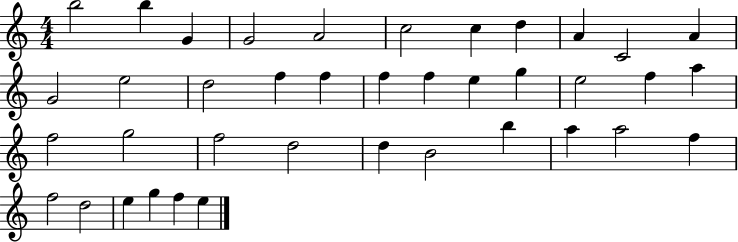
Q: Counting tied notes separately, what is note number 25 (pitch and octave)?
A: G5